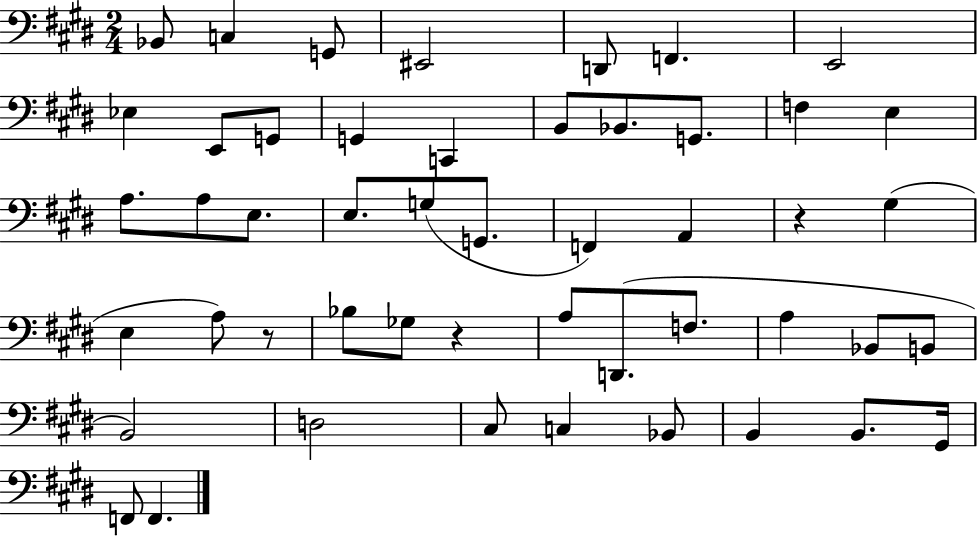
Bb2/e C3/q G2/e E#2/h D2/e F2/q. E2/h Eb3/q E2/e G2/e G2/q C2/q B2/e Bb2/e. G2/e. F3/q E3/q A3/e. A3/e E3/e. E3/e. G3/e G2/e. F2/q A2/q R/q G#3/q E3/q A3/e R/e Bb3/e Gb3/e R/q A3/e D2/e. F3/e. A3/q Bb2/e B2/e B2/h D3/h C#3/e C3/q Bb2/e B2/q B2/e. G#2/s F2/e F2/q.